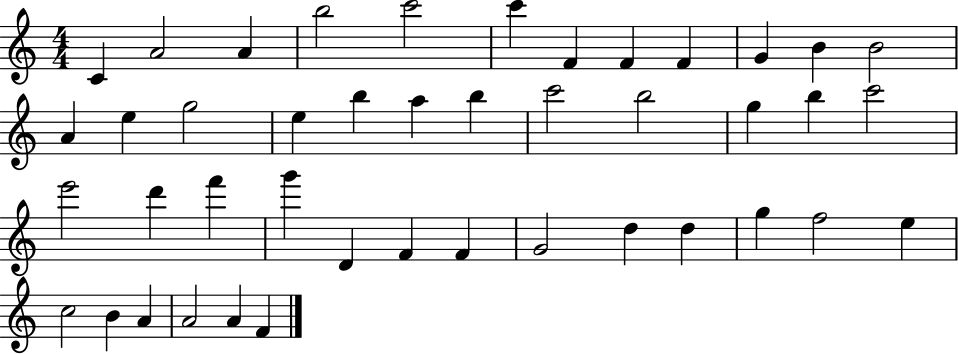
X:1
T:
M:4/4
L:1/8
K:C
C2 A4 A2 | b4 c'4 | c'2 F2 F2 F2 | G2 B2 B4 |
A2 e2 g4 | e2 b2 a2 b2 | c'4 b4 | g2 b2 c'4 |
e'4 d'2 f'2 | g'2 D2 F2 F2 | G4 d2 d2 | g2 f4 e2 |
c4 B2 A2 | A4 A2 F2 |]